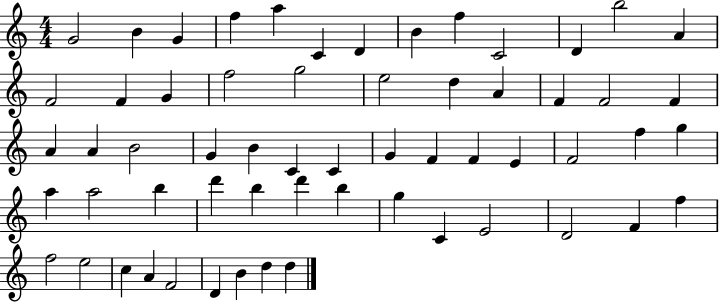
{
  \clef treble
  \numericTimeSignature
  \time 4/4
  \key c \major
  g'2 b'4 g'4 | f''4 a''4 c'4 d'4 | b'4 f''4 c'2 | d'4 b''2 a'4 | \break f'2 f'4 g'4 | f''2 g''2 | e''2 d''4 a'4 | f'4 f'2 f'4 | \break a'4 a'4 b'2 | g'4 b'4 c'4 c'4 | g'4 f'4 f'4 e'4 | f'2 f''4 g''4 | \break a''4 a''2 b''4 | d'''4 b''4 d'''4 b''4 | g''4 c'4 e'2 | d'2 f'4 f''4 | \break f''2 e''2 | c''4 a'4 f'2 | d'4 b'4 d''4 d''4 | \bar "|."
}